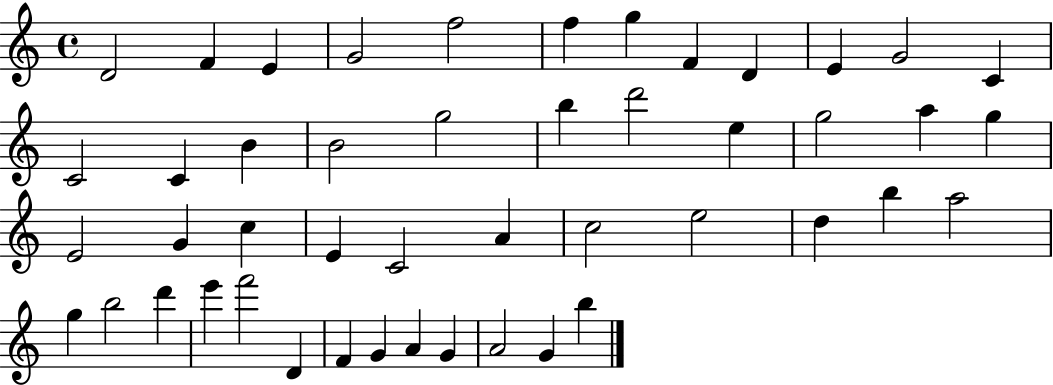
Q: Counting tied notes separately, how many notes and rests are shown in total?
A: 47